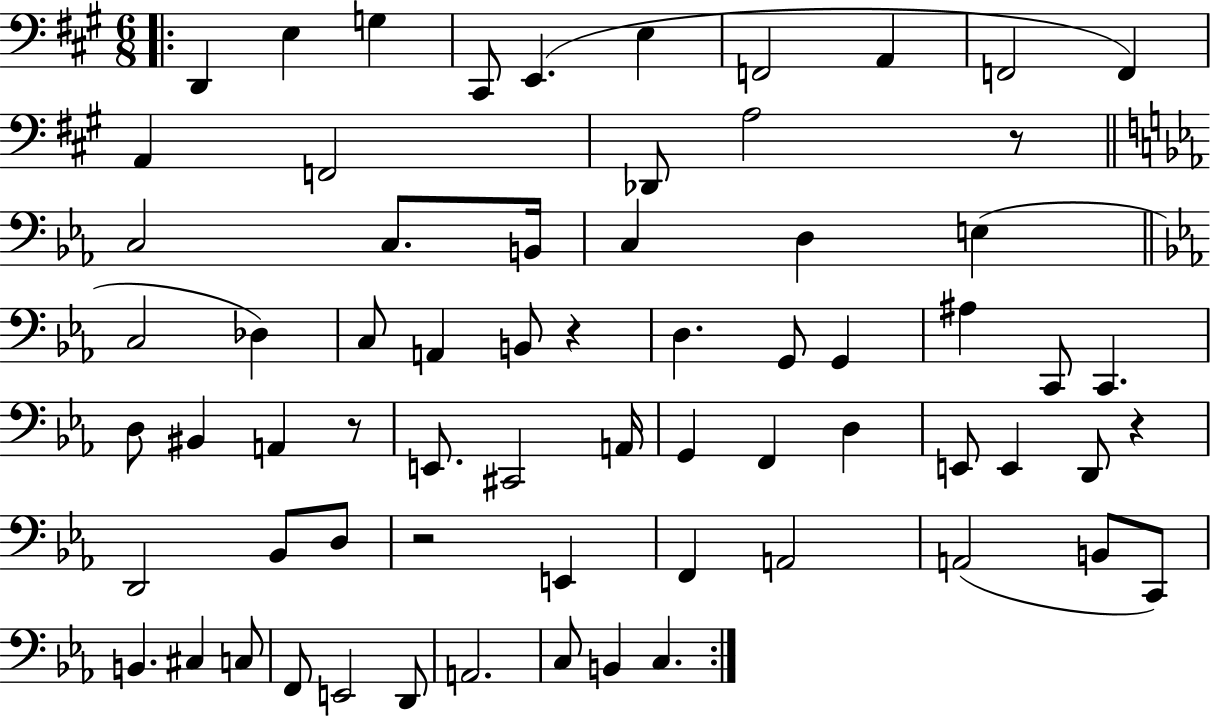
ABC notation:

X:1
T:
M:6/8
L:1/8
K:A clef=bass
|: D,,2 E,2 =G,2 | C,, (E,,3 E,2 | =F,,4 A,,2 | =F,,4 =F,,2) |
A,,2 =F,,4 | _D,, A,4 z ||
K:Eb clef=bass
C,4 C,3/2 =B,,/2 | C,2 D,2 (=E,2 ||
K:Eb clef=bass
C,4 _D,2) | C, =A,,2 =B,, z2 | D,3 G,, G,,2 | ^A,2 C,, C,,3 |
D, ^B,,2 =A,,2 z | =E,,3/2 ^C,,4 =A,,/2 | G,,2 F,,2 D,2 | =E,, =E,,2 D,, z2 |
D,,4 B,, D, | z4 =E,,2 | F,,2 =A,,4 | (=A,,4 =B,, C,,) |
=B,,3 ^C,2 =C, | F,, =E,,4 D,, | =A,,6 | C, =B,,2 C,3 :|